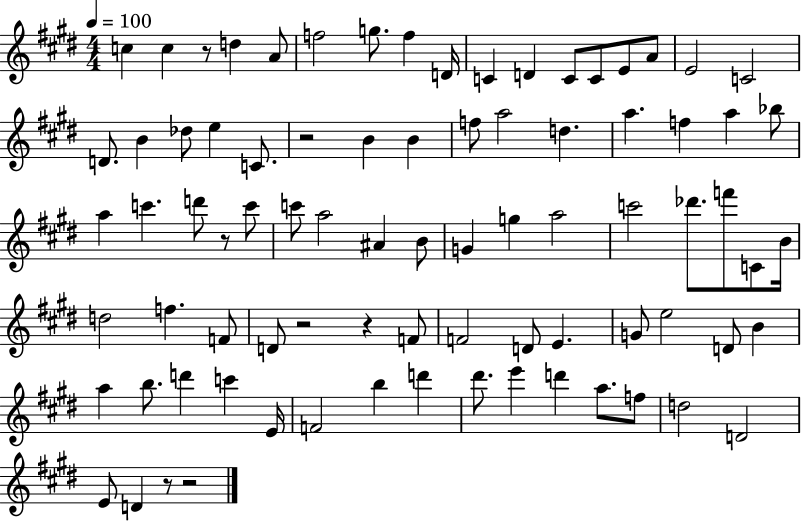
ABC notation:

X:1
T:
M:4/4
L:1/8
Q:1/4=100
K:E
=c2 =c2 z =d2 A | =f4 =g3/2 =f2 =D/2 | =C2 =D2 =C =C E A | E4 =C4 |
=D3/2 B2 _d e2 =C3/2 | z4 B2 B2 | =f a4 =d3 | a3 =f2 a2 _b |
a2 =c'3 =d' z =c' | =c' a4 ^A2 B | =G2 =g2 a4 | =c'4 _d'3/2 =f' =C B/2 |
=d4 =f3 =F | =D z4 z2 =F | =F4 =D E3 | =G e4 =D B2 |
a2 b3/2 =d'2 =c'2 E/2 | =F4 b2 =d'2 | d'3/2 e'2 =d'2 a3/2 =f | =d4 =D4 |
E =D2 z z4 |]